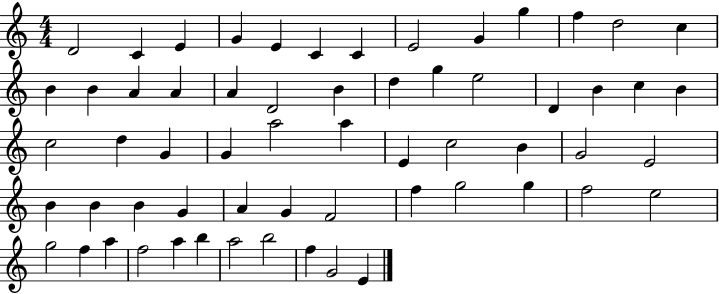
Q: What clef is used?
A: treble